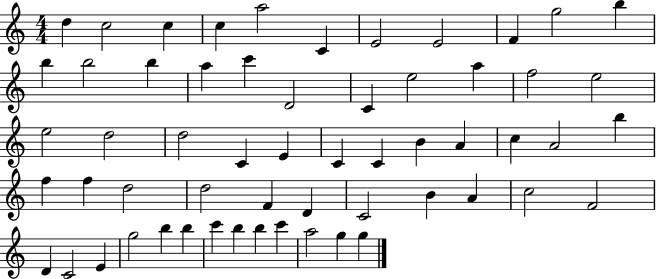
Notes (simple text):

D5/q C5/h C5/q C5/q A5/h C4/q E4/h E4/h F4/q G5/h B5/q B5/q B5/h B5/q A5/q C6/q D4/h C4/q E5/h A5/q F5/h E5/h E5/h D5/h D5/h C4/q E4/q C4/q C4/q B4/q A4/q C5/q A4/h B5/q F5/q F5/q D5/h D5/h F4/q D4/q C4/h B4/q A4/q C5/h F4/h D4/q C4/h E4/q G5/h B5/q B5/q C6/q B5/q B5/q C6/q A5/h G5/q G5/q